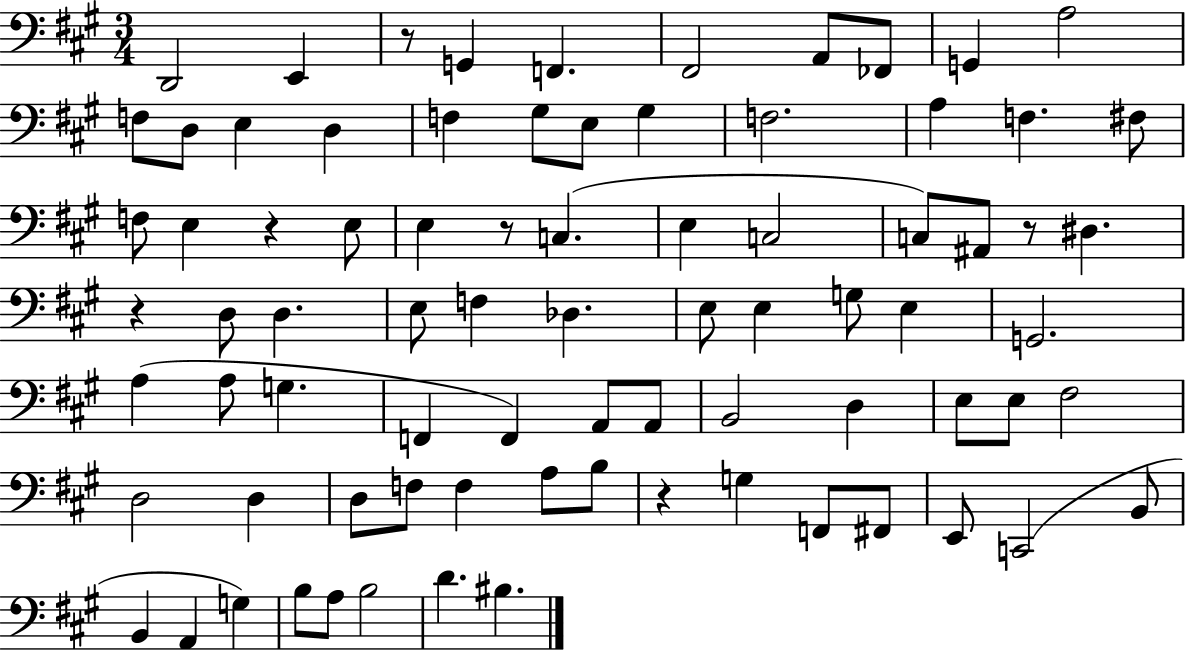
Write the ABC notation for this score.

X:1
T:
M:3/4
L:1/8
K:A clef=bass
D,,4 E,,2 | z =G,,2 =F,,3 | F,,4 A,, _F,, | =G,,2 A,4 |
=F, D, E,2 D,2 | =F,2 G, E, G,2 | =F,6 | A,2 =F,3 ^F, |
=F, E,2 z2 E, | E,2 z (=C,3 | E,2 =C,4 | =C,) ^A,, z ^D,3 |
z2 D, D,3 | E, =F,2 _D,3 | E, E,2 =G, E,2 | =G,,6 |
(A,2 A, =G,3 | =F,,2 =F,,2) A,, A,, | B,,4 D,2 | E, E, F,4 |
D,4 D,2 | D, =F, =F,2 A, B, | z2 =G,2 =F,, ^F,, | E,, (=C,,4 B,, |
B,,2 A,,2 =G,2) | B, A, B,4 | D3 ^B,3 |]